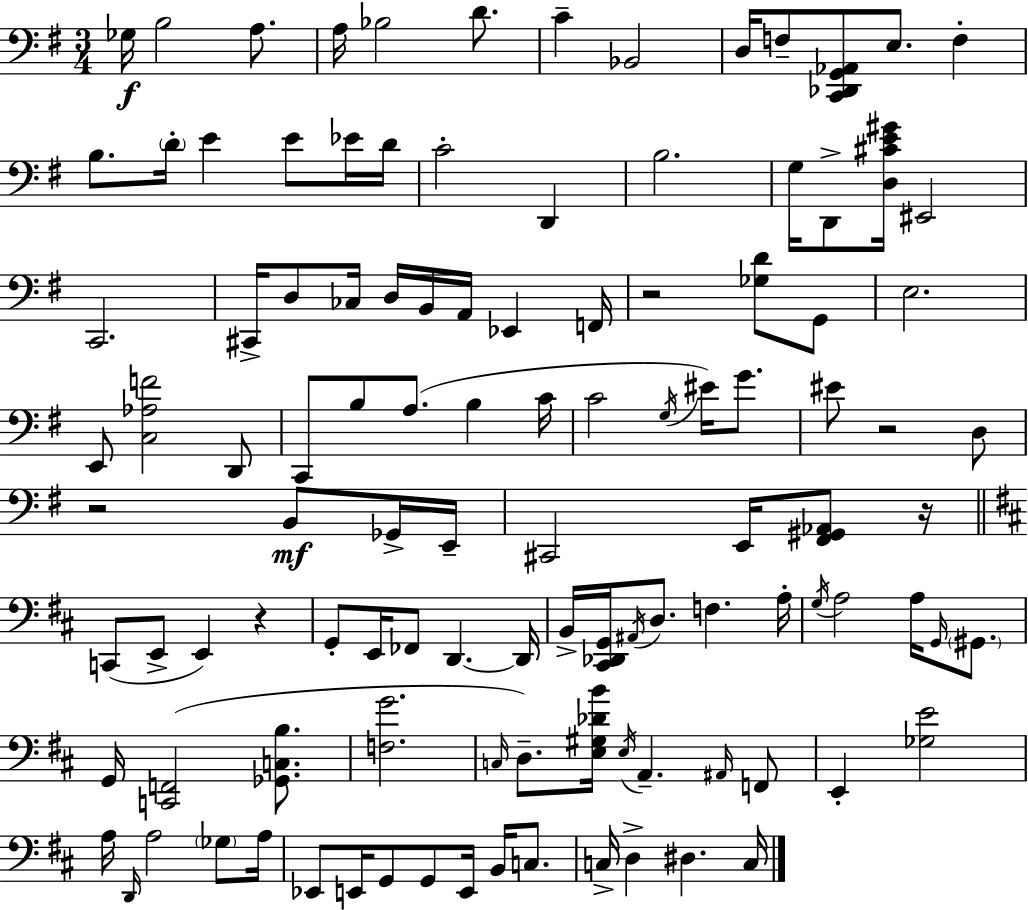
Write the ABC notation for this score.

X:1
T:
M:3/4
L:1/8
K:Em clef=bass
!f!_G,/2 B,4 A,3/2 | A,/2 _B,4 D3/2 | !tenuto!C2 _B,,4 | D,/2 !tenuto!=F, [C,,_D,,G,,_A,,] E,3/2 .=F,2 |
B,3/2 .D/2 E2 E _E/2 D/2 | .C4 D,,2 | B,6 | G,/2 !accent!D,, [D,^CE^G]/2 ^E,,4 |
C,,6 | !accent!^C,,/2 D, _C,/2 D,/2 B,,/2 A,,/2 _E,,2 =F,,/2 | z4 [_G,D] =G,, | E,6 |
E,, [C,_A,=F]4 D,, | C,, B, (A,3/2 B,2 C/2 | C4 {/G,/2} ^E/2) G3/2 | ^E z4 D, |
z4 !mf!B,, !accent!_G,,/2 !tenuto!E,,/2 | ^C,,4 E,,/2 [F,,^G,,_A,,] z/2 ||
K:D clef=bass
(=C,, !accent!E,, E,,2) z2 | .G,, E,,/2 _F,, D,,3- D,,/2 | !accent!B,,/2 [C,,_D,,G,,]/2 {/^A,,/2} =D,3/2 =F,3 .=A,/2 | {/G,/2} A,4 A,/2 {G,,/2} ^G,,3/2 |
G,,/2 ([=C,,=F,,]4 [_G,,=C,B,]3/2 | [=F,G]6 | {=C,/2} !tenuto!D,3/2) [E,^G,_DB]/2 {/E,/2} !tenuto!A,,3 {^A,,/2} =F,, | .E,,2 [_G,E]4 |
A,/2 {D,,/2} A,4 _G, A,/2 | _E,, =E,,/2 G,, G,, =E,,/2 B,,/2 =C,3/2 | !accent!=C,/2 !accent!D,2 ^D,3 =C,/2 |]